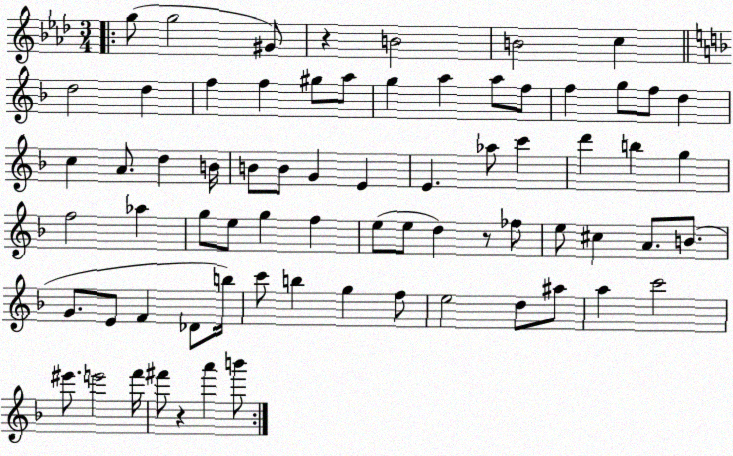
X:1
T:
M:3/4
L:1/8
K:Ab
|: (g g4 ^G) | z2 =B4 | =B4 c2 ||
K:Dm
d4 d2 | f2 f2 ^g a | g2 a2 a f | f2 g f d2 |
c2 A3/2 d2 =B/2 | =B =B G2 E2 | E3 _a c'2 | d'2 =b2 g2 |
f4 _a2 | g e g2 f2 | (e e d2) z _f | e ^c2 A3/2 (=B3/2 |
G3/2 E F2 _D =b/2) | c' =b2 g2 f | e4 d ^a | a2 c'4 |
^e'3/2 =e'4 f'/2 | ^f' z2 a'2 =b' :|